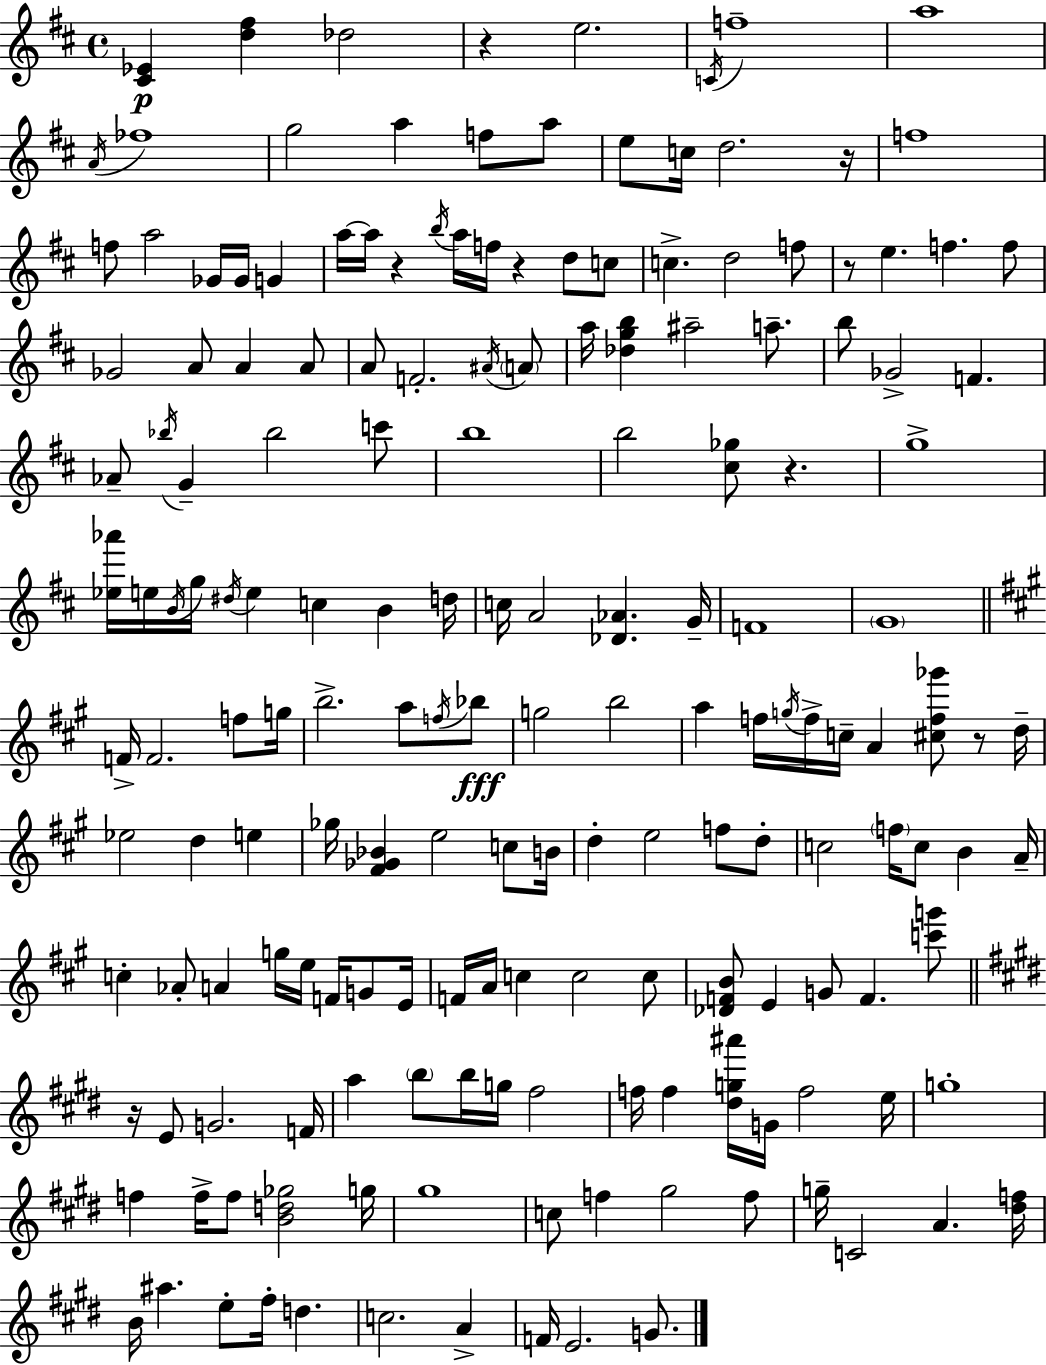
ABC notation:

X:1
T:
M:C
L:1/8
K:D
!p![C_E]2 [df]2 _d4 | z2 e6 | {/=C/2} !tenuto!=f8 | a8 |
{/A/2} _f8 | g4 a2 =f a | e =c/2 d6 z/2 | =f8 |
=f a4 _G/2 _G/2 =G2 | a/2- a/2 z2 {/b/2} a/2 =f/2 z2 d =c | !accent!=c3 d4 =f | z e3 =f3 =f |
_G4 A A2 A | A .=F6 {/^A/2} =A | a/2 [_dgb]2 !tenuto!^a4 !tenuto!=a3/2 | b !accent!_G4 =F3 |
!tenuto!_A {/_b/2} !tenuto!G2 _b4 =c' | b8 | b4 [c_g] z3 | !accent!g8 |
[_e_a']/2 =e/2 {/B/2} g/2 {/^d/2} =e2 =c2 B2 =d/2 | =c/2 A4 [_D_A]3 !tenuto!G/2 | =F8 | G8 ||
K:A
!accent!=F/2 =F6 =f =g/2 | !accent!b6 a {/=f/2} !fff!_b | =g4 b4 | a2 =f/2 {/=g/2} !accent!=f/2 !tenuto!=c/2 A2 [^c=f_g'] z !tenuto!d/2 |
_e4 d2 =e2 | _g/2 [F_G_B]2 e4 =c =B/2 | .d2 e4 =f .d | =c4 =f/2 =c B2 !tenuto!A/2 |
.=c2 ._A =A2 =g/2 e/2 =F/2 =G E/2 | =F/2 A/2 =c2 =c4 =c | [_D=FB] E2 =G =F3 [=c'=g'] ||
K:E
z/2 E =G6 =F/2 | a2 b b/2 =g/2 f4 | =f/2 =f2 [d=g^a']/2 =G/2 =f4 e/2 | .=g8 |
=f2 !accent!=f/2 =f [B=d_g]4 =g/2 | g8 | =c =f2 g4 =f | !tenuto!=g/2 =C4 A3 [d=f]/2 |
B/2 ^a3 .e .f/2 =d3 | =c6 !accent!A2 | =F/2 E6 =G3/2 |]